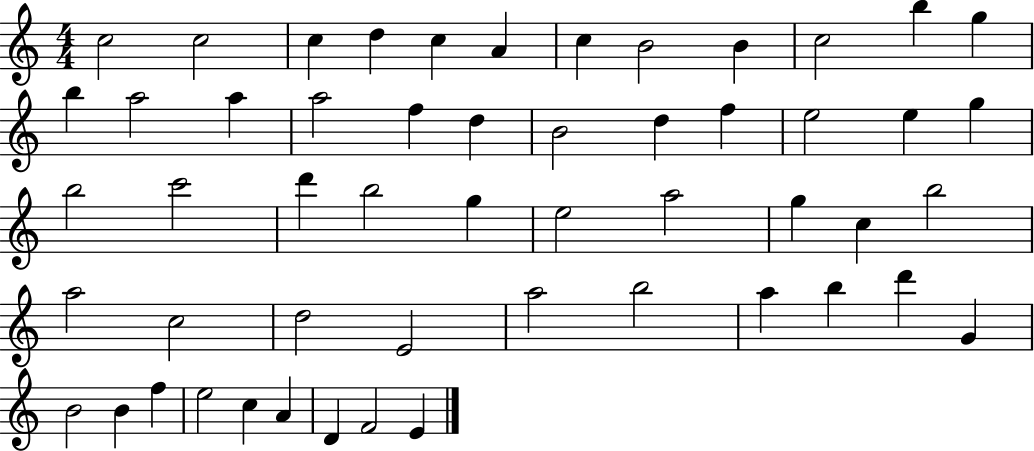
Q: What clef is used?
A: treble